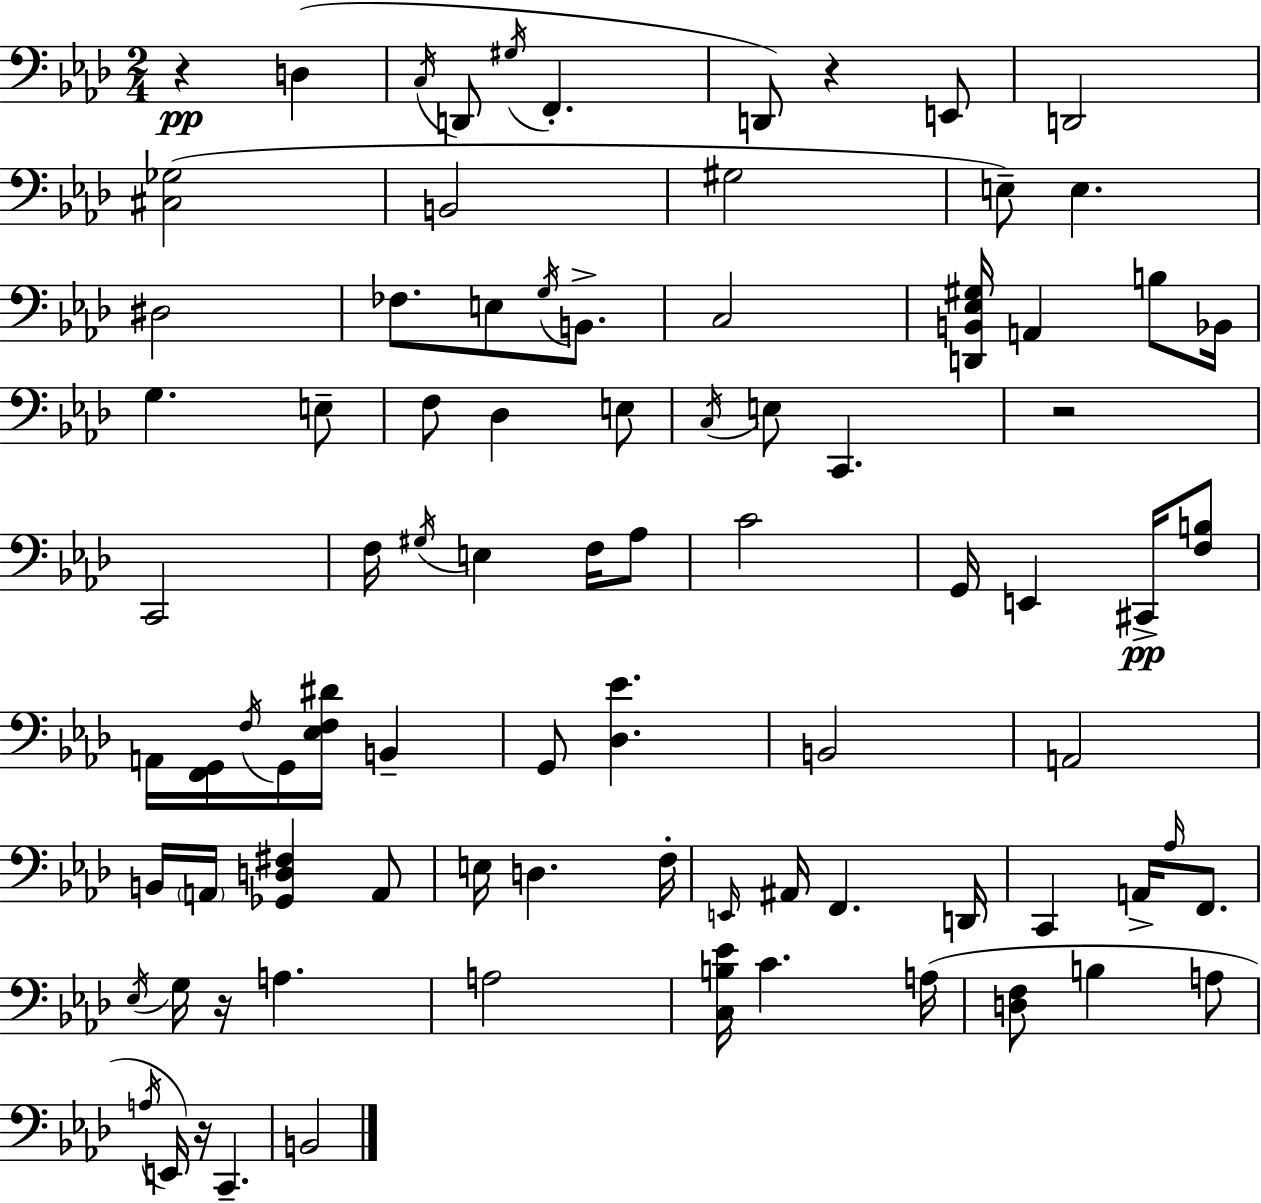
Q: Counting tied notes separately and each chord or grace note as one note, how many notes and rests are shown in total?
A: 86